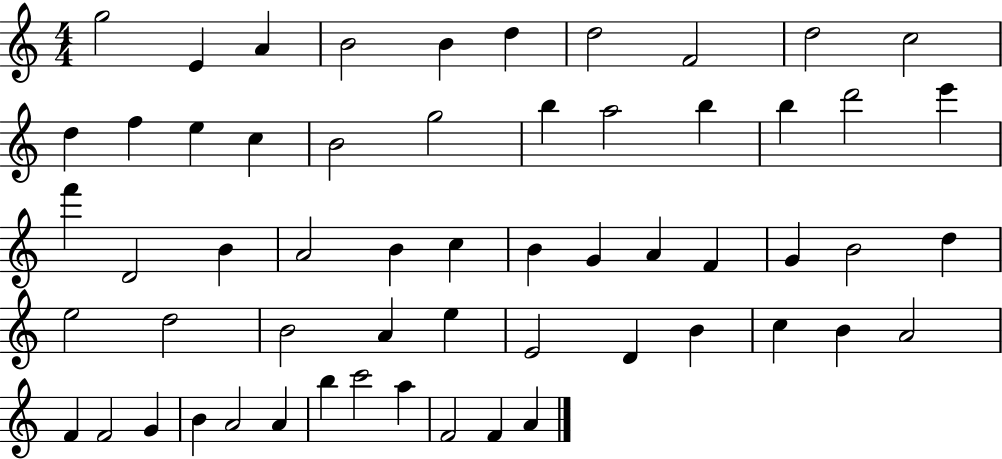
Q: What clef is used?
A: treble